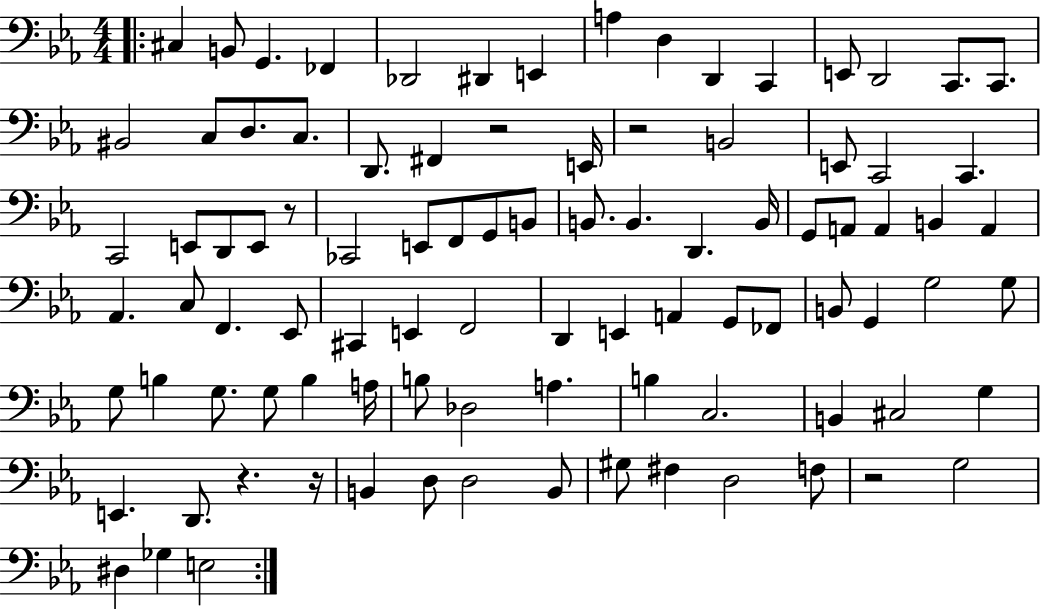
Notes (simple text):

C#3/q B2/e G2/q. Fb2/q Db2/h D#2/q E2/q A3/q D3/q D2/q C2/q E2/e D2/h C2/e. C2/e. B#2/h C3/e D3/e. C3/e. D2/e. F#2/q R/h E2/s R/h B2/h E2/e C2/h C2/q. C2/h E2/e D2/e E2/e R/e Cb2/h E2/e F2/e G2/e B2/e B2/e. B2/q. D2/q. B2/s G2/e A2/e A2/q B2/q A2/q Ab2/q. C3/e F2/q. Eb2/e C#2/q E2/q F2/h D2/q E2/q A2/q G2/e Fb2/e B2/e G2/q G3/h G3/e G3/e B3/q G3/e. G3/e B3/q A3/s B3/e Db3/h A3/q. B3/q C3/h. B2/q C#3/h G3/q E2/q. D2/e. R/q. R/s B2/q D3/e D3/h B2/e G#3/e F#3/q D3/h F3/e R/h G3/h D#3/q Gb3/q E3/h